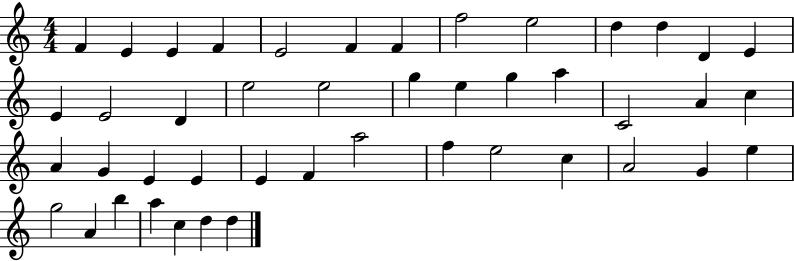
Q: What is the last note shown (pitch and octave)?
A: D5